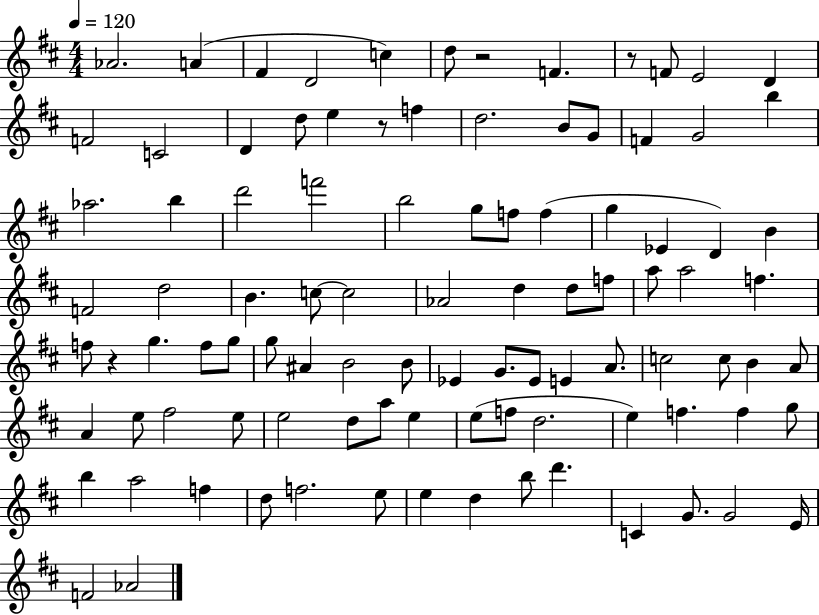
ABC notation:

X:1
T:
M:4/4
L:1/8
Q:1/4=120
K:D
_A6 (=A2 | F2 D4 =c2) | d z4 =F3 | z =F E4 D2 |
=F4 =C4 | D2 d e2 z =f2 | d6 B G | =F2 G4 b2 |
_a6 b2 | d'4 =f'4 | b4 g =f (=f2 | g2 _E2 D2) B2 |
=F4 d4 | B3 =c- =c4 | _A4 d2 d =f | a a4 =f3 |
=f z2 g3 =f g | g ^A2 B4 B | _E2 G3/2 _E =E2 A3/2 | =c4 =c B2 A |
A2 e f4 e | e4 d a e2 | (e =f d6 | e2) =f3 =f2 g |
b2 a4 =f2 | d =f6 e | e2 d2 b d'3 | =C2 G3/2 G4 E/2 |
=F4 _A4 |]